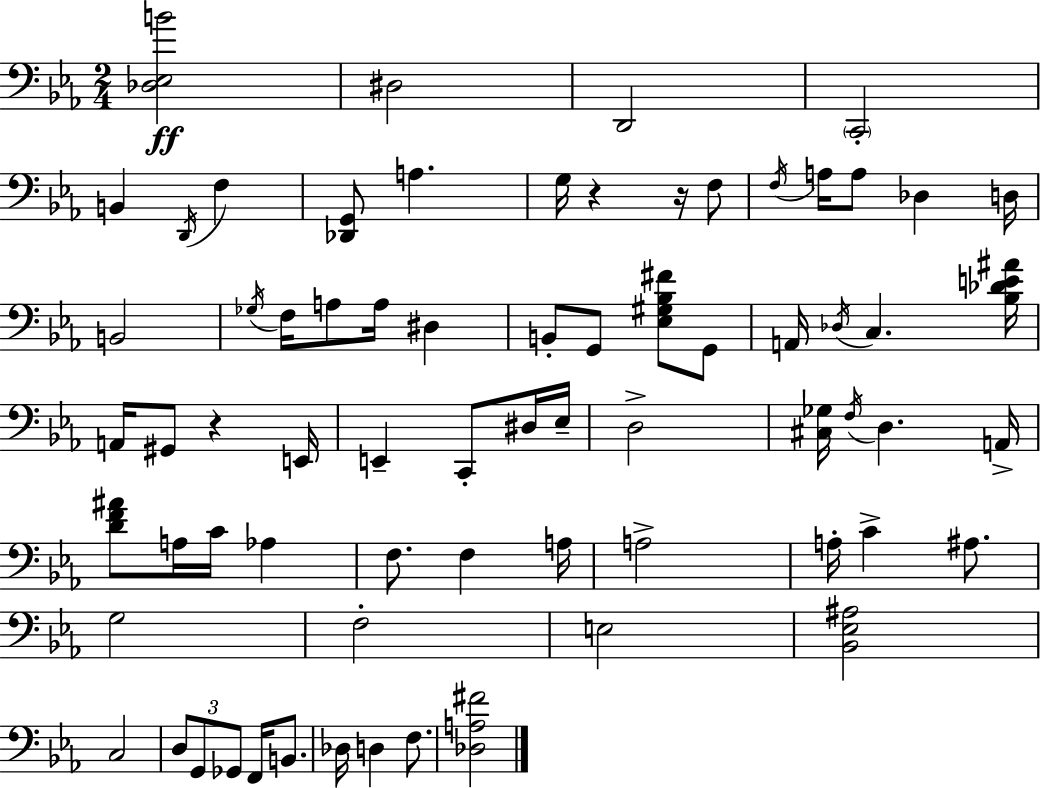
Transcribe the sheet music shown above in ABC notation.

X:1
T:
M:2/4
L:1/8
K:Cm clef=bass
!ff![_D,E,=B]4 | ^D,4 | D,,4 | .C,,4 |
=B,,2 {/D,,/2} F,2 | [_D,,G,,] =A,3 | G,/2 z2 z/2 F, | {/F,/2} =A,/2 =A, _D,2 =D,/2 |
=B,,4 | {/_G,/2} F,/2 =A, =A,/2 ^D,2 | .=B,, G,, [E,^G,_B,^F] =G,, | =A,,/2 {/_D,/2} C,3 [B,_D=E^A]/2 |
=A,,/2 ^G,, z2 =E,,/2 | !tenuto!=E,,2 .C,, ^D,/2 !tenuto!_E,/2 | !accent!D,4 | [^C,_G,]/2 {/F,/2} D,3 !accent!=A,,/2 |
[DF^A] =A,/2 C/2 _A,2 | F,3/2 F,2 =A,/2 | !accent!=A,4 | .=A,/2 !accent!C2 ^A,3/2 |
G,4 | .F,4 | =E,4 | [B,,E,^A,]4 |
C,4 | (3D, G,, _G,, F,,/2 =B,,3/2 | _D,/2 =D,2 F,3/2 | [_D,=A,^F]4 |]